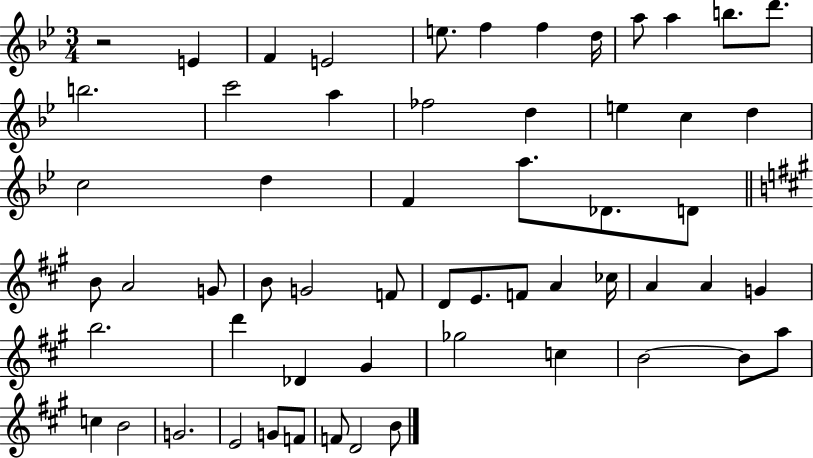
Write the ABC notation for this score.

X:1
T:
M:3/4
L:1/8
K:Bb
z4 =E2 | F2 =E4 | =e3/2 f2 f2 d/2 | a a2 =b3/2 d'3/2 |
=b6 | c'4 a2 | _f4 d2 | =e2 c2 d2 |
c4 d2 | F2 a3/2 _D3/2 =D ||
K:A
B A4 =G | B =G4 =F | D E3/2 =F A2 _c/2 | A2 A2 =G2 |
b6 | d'2 _D2 G2 | _g4 =c2 | B4- B a |
=c2 B4 | =G6 | E4 =G =F | =F D4 B |]